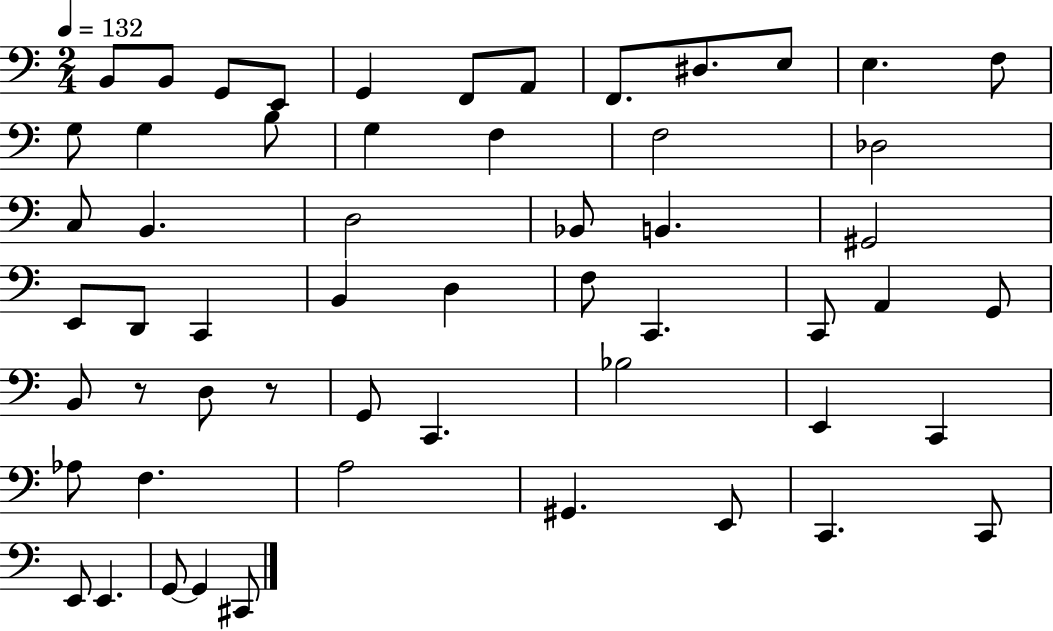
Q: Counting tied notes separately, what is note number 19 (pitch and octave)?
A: Db3